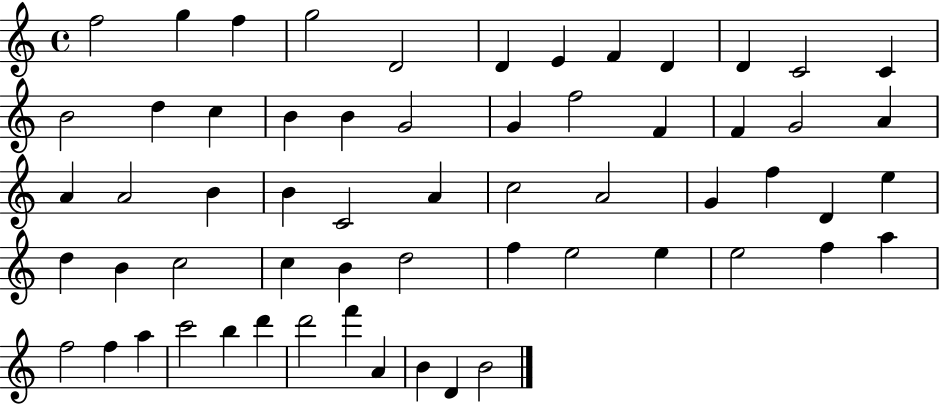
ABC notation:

X:1
T:
M:C
L:1/8
K:C
f4 g2 f2 | g4 D4 | D2 E2 F2 D2 | D2 C4 C2 |
B4 d2 c2 | B2 B2 G4 | G2 f4 F2 | F2 G4 A2 |
A2 A4 B2 | B2 C4 A2 | c4 A4 | G2 f2 D2 e2 |
d2 B2 c4 | c2 B2 d4 | f2 e4 e2 | e4 f2 a2 |
f4 f2 a2 | c'4 b2 d'2 | d'4 f'2 A2 | B2 D2 B4 |]